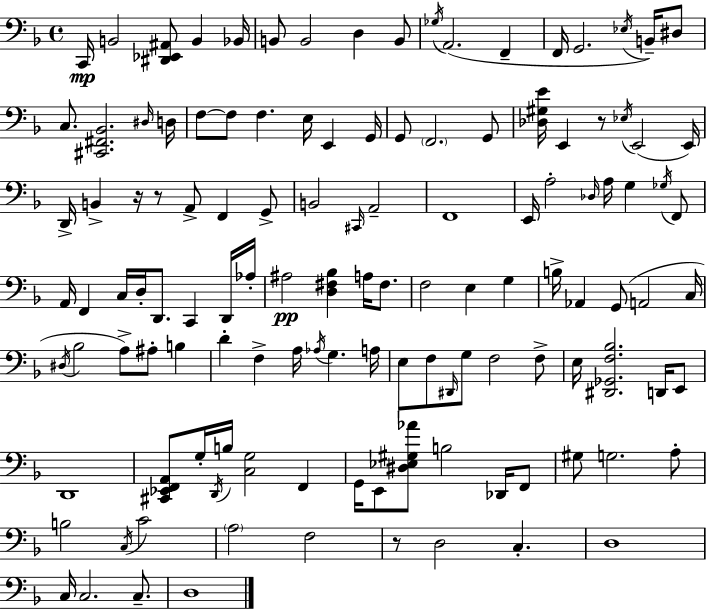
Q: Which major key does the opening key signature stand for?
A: F major